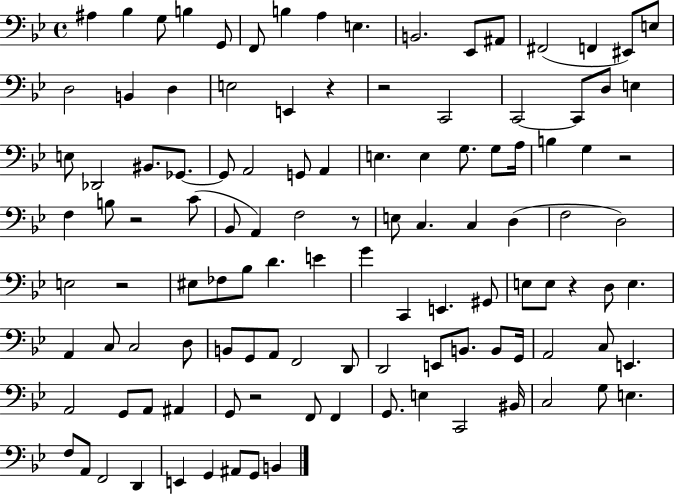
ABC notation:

X:1
T:
M:C
L:1/8
K:Bb clef=bass
^A,2 B,2 G, =B,2 G,, | F,, =B,2 A,2 =E,3 | =B,,6 E,, ^A,, | (^F,,4 =F,,2 ^E,,) =E, |
D,4 =B,,2 D,2 | =E,4 =E,,2 z2 | z4 C,,4 | C,,4- C,, D, =E,2 |
=E, _D,,4 ^B,,3/2 _G,,3/2- | _G,, A,,4 =G,, A,,2 | =E,3 =E,2 G,3/2 G, A,/2 | =B,2 G,2 z4 |
F,2 =B, z4 (C | B,, A,,2) F,4 z | =E, C,3 C,2 (D,2 | F,4 D,4) |
=E,4 z4 | ^E, _F, B, D3 =E2 | G2 C,,2 =E,,3 ^G,, | =E, =E, z2 D, =E,3 |
A,,2 C, C,4 D, | =B,, G,, A,, F,,4 D,, | D,,4 =E,, =B,,3/2 =B,, G,,/2 | A,,4 C, =E,,3 |
A,,4 G,, A,, ^A,,2 | G,, z4 F,, F,,2 | G,,3/2 =E,2 C,,4 ^B,,/2 | C,4 G, =E,3 |
F, A,, F,,4 D,,2 | =E,,2 G,,2 ^A,, G,, =B,,2 |]